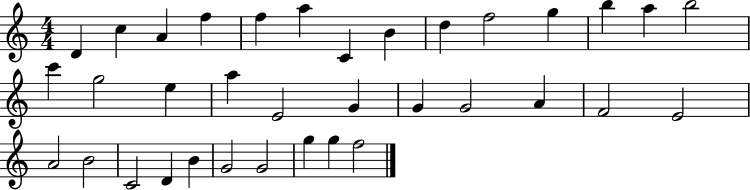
X:1
T:
M:4/4
L:1/8
K:C
D2 c2 A2 f2 | f2 a2 C2 B2 | d2 f4 g2 | b2 a2 b4 |
c'2 g4 e2 | a2 E4 G2 | G2 G4 A2 | F4 E4 |
A4 B4 | C4 D2 B2 | G4 G4 | g2 g2 f4 |]